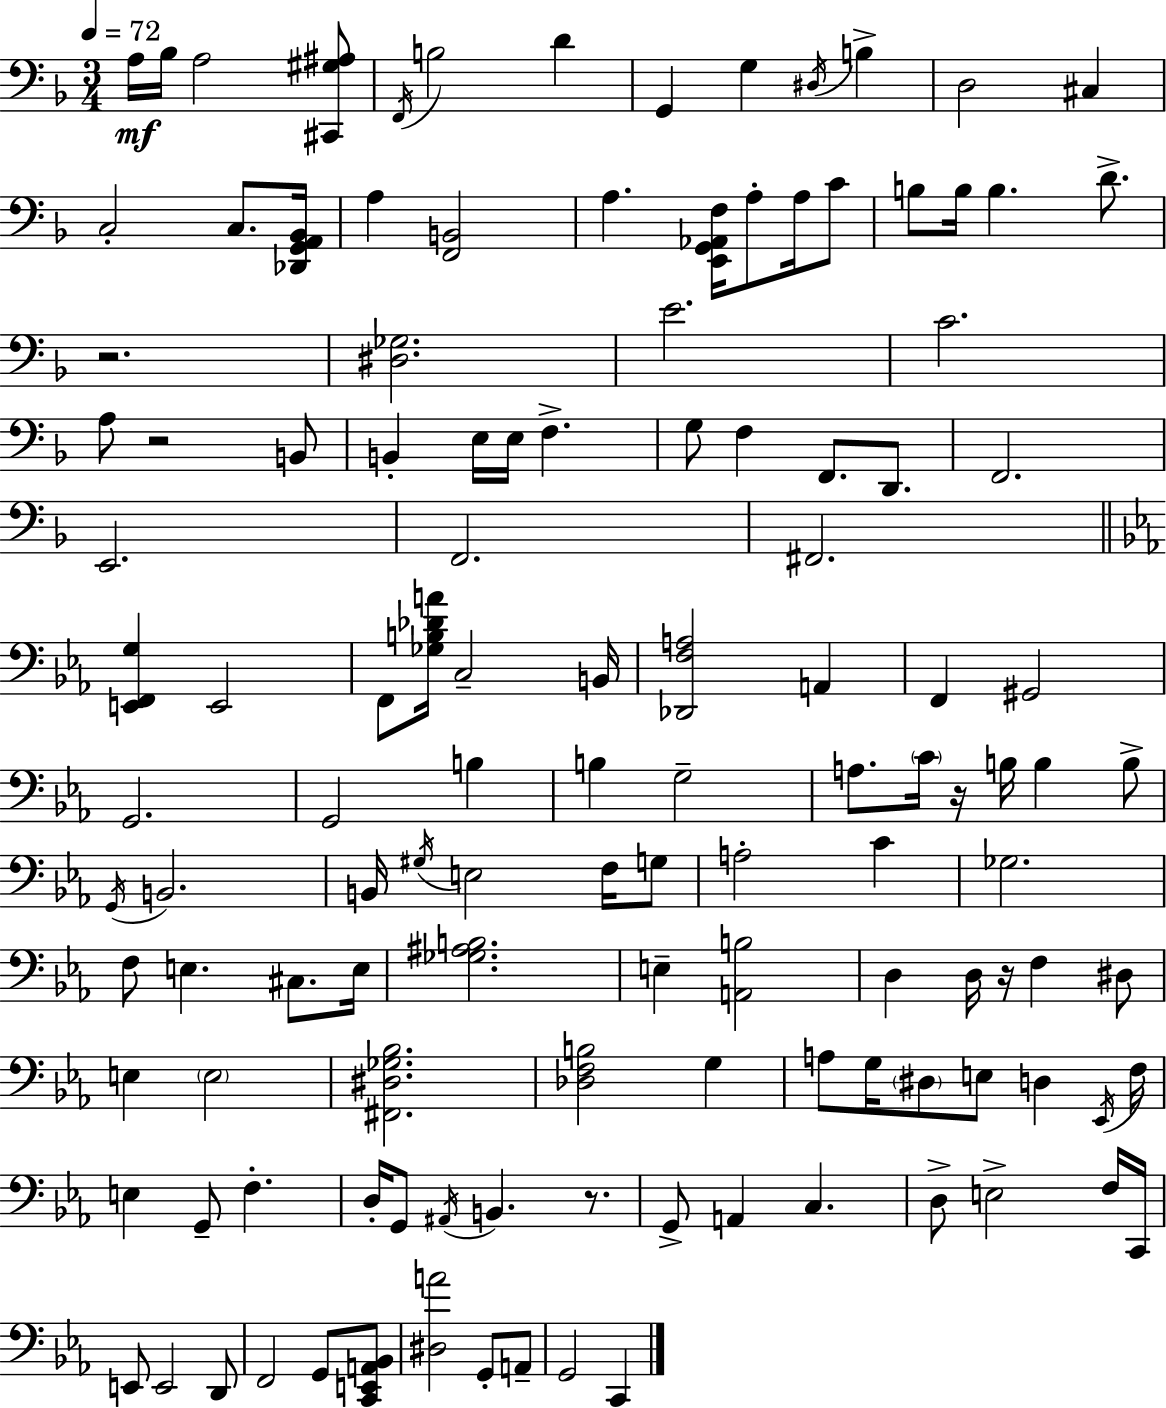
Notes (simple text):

A3/s Bb3/s A3/h [C#2,G#3,A#3]/e {F2/s} B3/h D4/q G2/q G3/q {D#3/s} B3/q D3/h C#3/q C3/h C3/e. [Db2,G2,A2,Bb2]/s A3/q [F2,B2]/h A3/q. [E2,G2,Ab2,F3]/s A3/e A3/s C4/e B3/e B3/s B3/q. D4/e. R/h. [D#3,Gb3]/h. E4/h. C4/h. A3/e R/h B2/e B2/q E3/s E3/s F3/q. G3/e F3/q F2/e. D2/e. F2/h. E2/h. F2/h. F#2/h. [E2,F2,G3]/q E2/h F2/e [Gb3,B3,Db4,A4]/s C3/h B2/s [Db2,F3,A3]/h A2/q F2/q G#2/h G2/h. G2/h B3/q B3/q G3/h A3/e. C4/s R/s B3/s B3/q B3/e {G2/s} B2/h. B2/s {G#3/s} E3/h F3/s G3/e A3/h C4/q Gb3/h. F3/e E3/q. C#3/e. E3/s [Gb3,A#3,B3]/h. E3/q [A2,B3]/h D3/q D3/s R/s F3/q D#3/e E3/q E3/h [F#2,D#3,Gb3,Bb3]/h. [Db3,F3,B3]/h G3/q A3/e G3/s D#3/e E3/e D3/q {Eb2/s} F3/s E3/q G2/e F3/q. D3/s G2/e {A#2/s} B2/q. R/e. G2/e A2/q C3/q. D3/e E3/h F3/s C2/s E2/e E2/h D2/e F2/h G2/e [C2,E2,A2,Bb2]/e [D#3,A4]/h G2/e A2/e G2/h C2/q